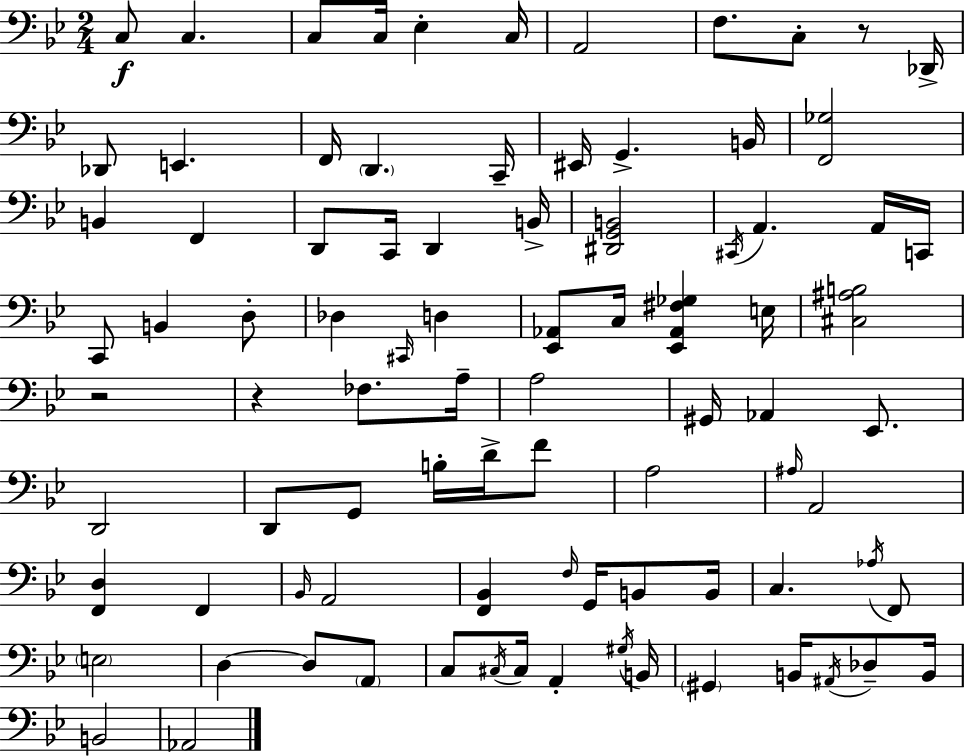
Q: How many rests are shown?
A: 3